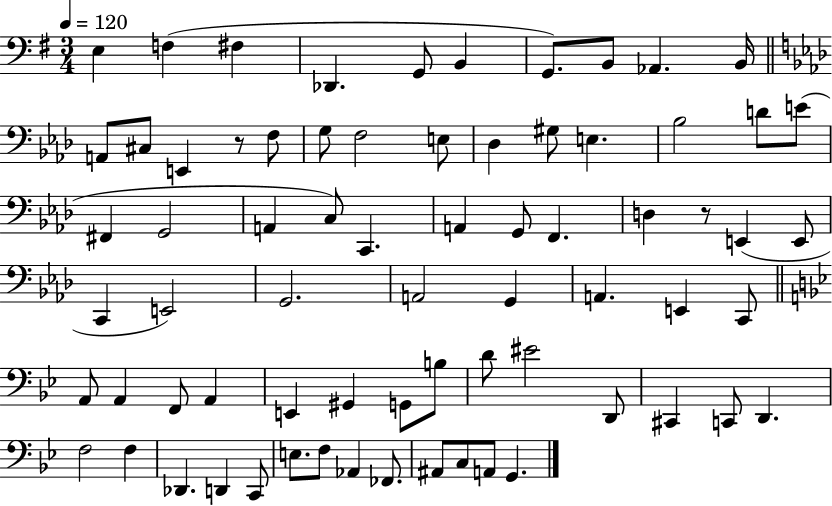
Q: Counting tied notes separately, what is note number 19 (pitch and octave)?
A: G#3